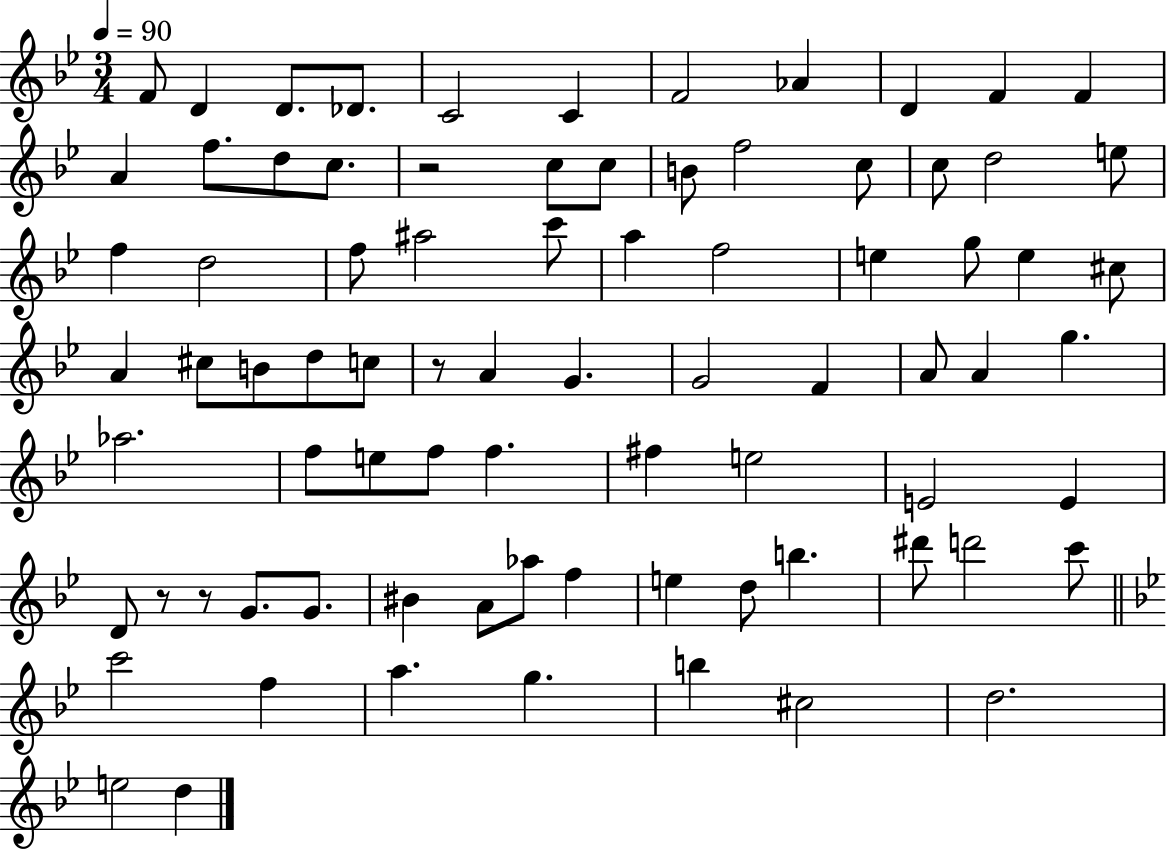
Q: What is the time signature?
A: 3/4